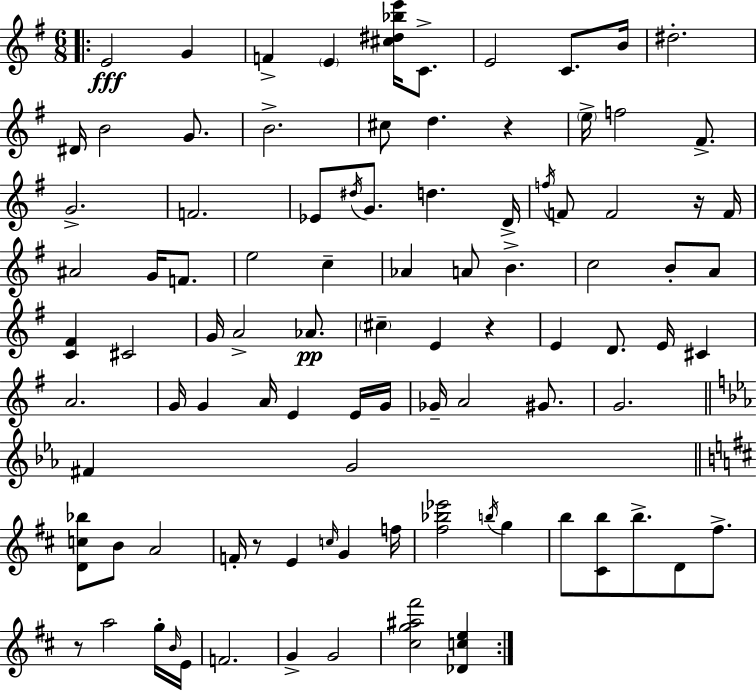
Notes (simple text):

E4/h G4/q F4/q E4/q [C#5,D#5,Bb5,E6]/s C4/e. E4/h C4/e. B4/s D#5/h. D#4/s B4/h G4/e. B4/h. C#5/e D5/q. R/q E5/s F5/h F#4/e. G4/h. F4/h. Eb4/e {D#5/s} G4/e. D5/q. D4/s {F5/s} F4/e F4/h R/s F4/s A#4/h G4/s F4/e. E5/h C5/q Ab4/q A4/e B4/q. C5/h B4/e A4/e [C4,F#4]/q C#4/h G4/s A4/h Ab4/e. C#5/q E4/q R/q E4/q D4/e. E4/s C#4/q A4/h. G4/s G4/q A4/s E4/q E4/s G4/s Gb4/s A4/h G#4/e. G4/h. F#4/q G4/h [D4,C5,Bb5]/e B4/e A4/h F4/s R/e E4/q {C5/s} G4/q F5/s [F#5,Bb5,Eb6]/h {B5/s} G5/q B5/e [C#4,B5]/e B5/e. D4/e F#5/e. R/e A5/h G5/s {B4/s} E4/s F4/h. G4/q G4/h [C#5,G5,A#5,F#6]/h [Db4,C5,E5]/q